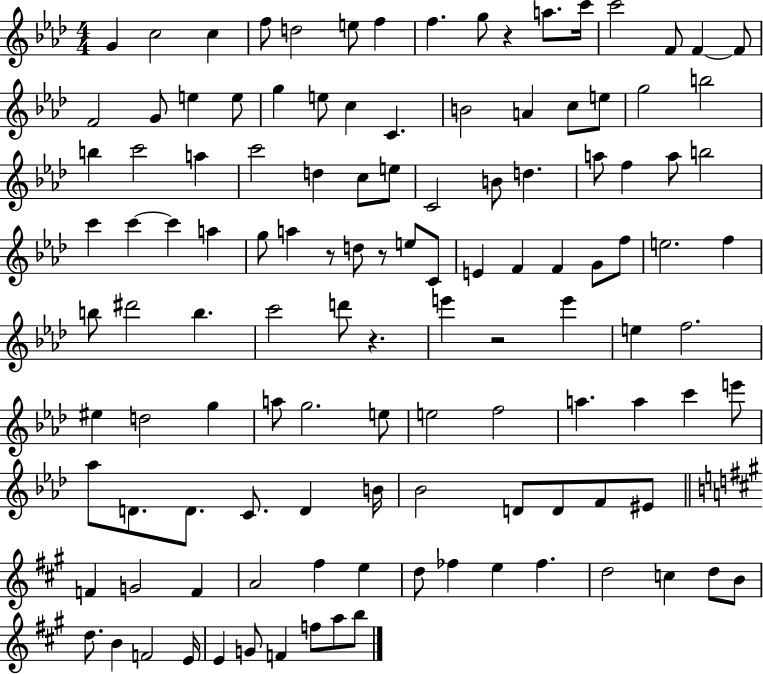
X:1
T:
M:4/4
L:1/8
K:Ab
G2 c4 c2 | f =d4 =e f2 | f3 g z2 =a3/2 c'/2 | c'4 F F2- F |
F4 G =e2 =e | g2 =e c2 C3 | =B4 =A2 c =e | g4 =b4 |
=b2 c'4 =a2 | c'4 =d2 c =e | C4 =B =d3 | =a f2 =a =b4 |
c'2 c'2- c'2 =a2 | g =a2 z =d z =e C | =E2 F2 F2 G f | =e6 f2 |
=b ^d'4 =b3 | c'4 =d' z3 | =e'2 z4 =e'2 | =e2 f6 |
^e2 =d4 g2 | =a g6 =e | =e4 f4 | =a3 =a2 c'2 =e' |
a =D3/2 =D3/2 C3/2 =D2 =B/2 | B4 =D =D F ^E ||
K:A
=F2 =G4 =F2 | A4 f2 e2 | d _f2 e2 _f3 | d4 =c2 d B |
d3/2 B2 =F4 E/2 | E2 =G =F2 =f a b |]